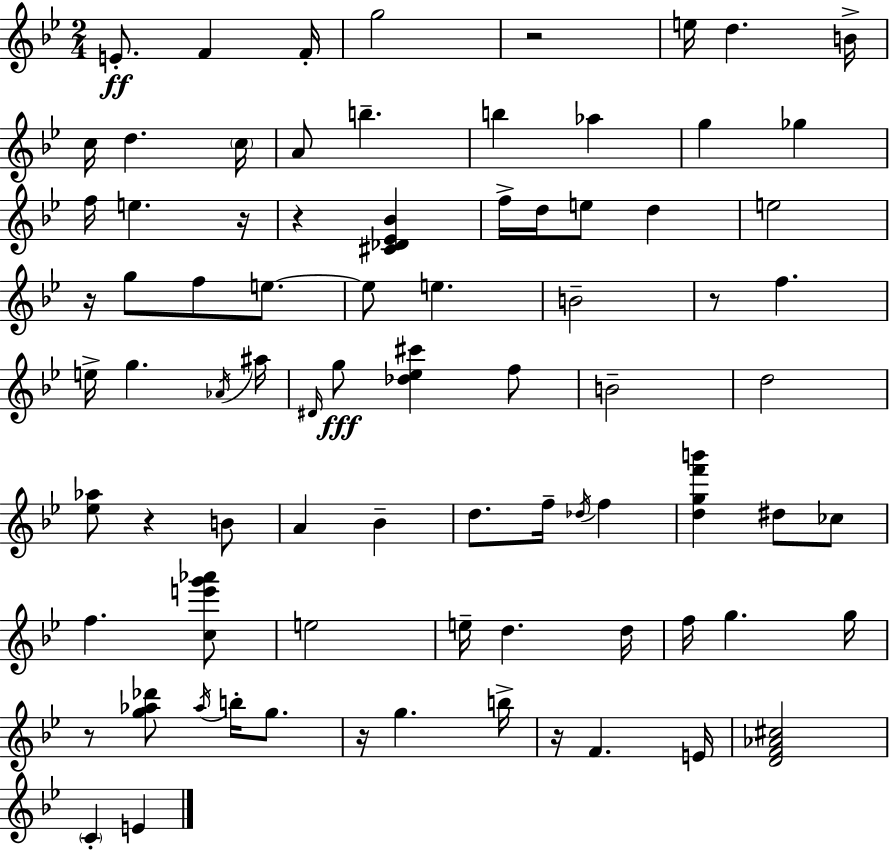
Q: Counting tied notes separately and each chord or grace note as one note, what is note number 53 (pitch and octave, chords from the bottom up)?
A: F5